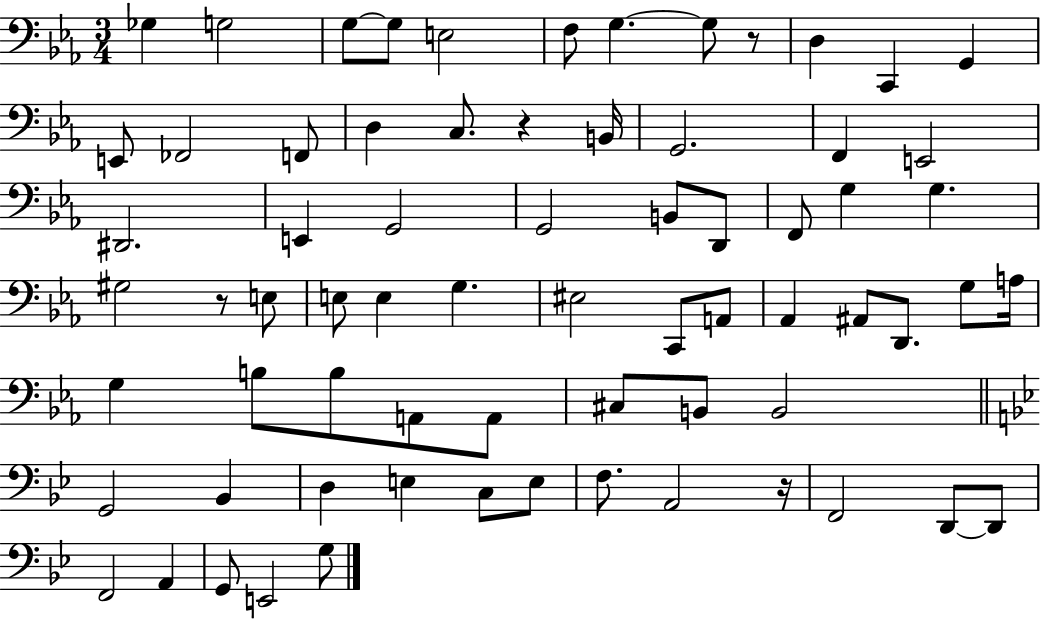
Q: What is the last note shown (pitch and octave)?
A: G3